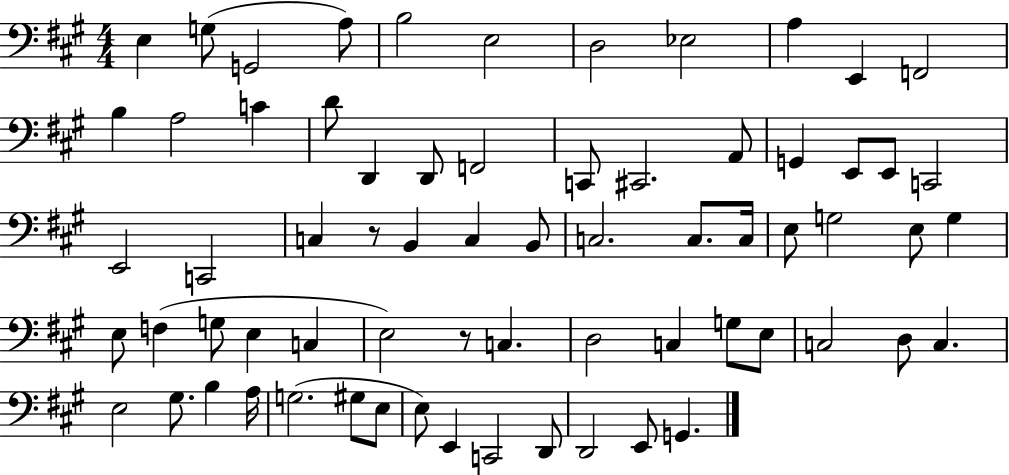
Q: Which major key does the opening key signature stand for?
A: A major